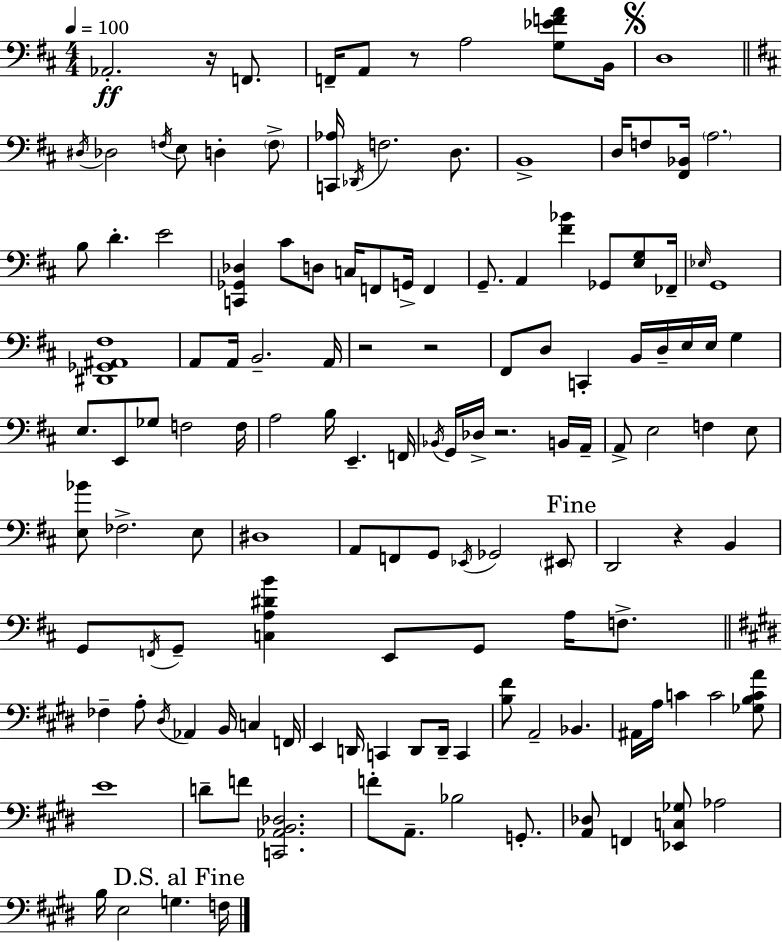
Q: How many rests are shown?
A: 6